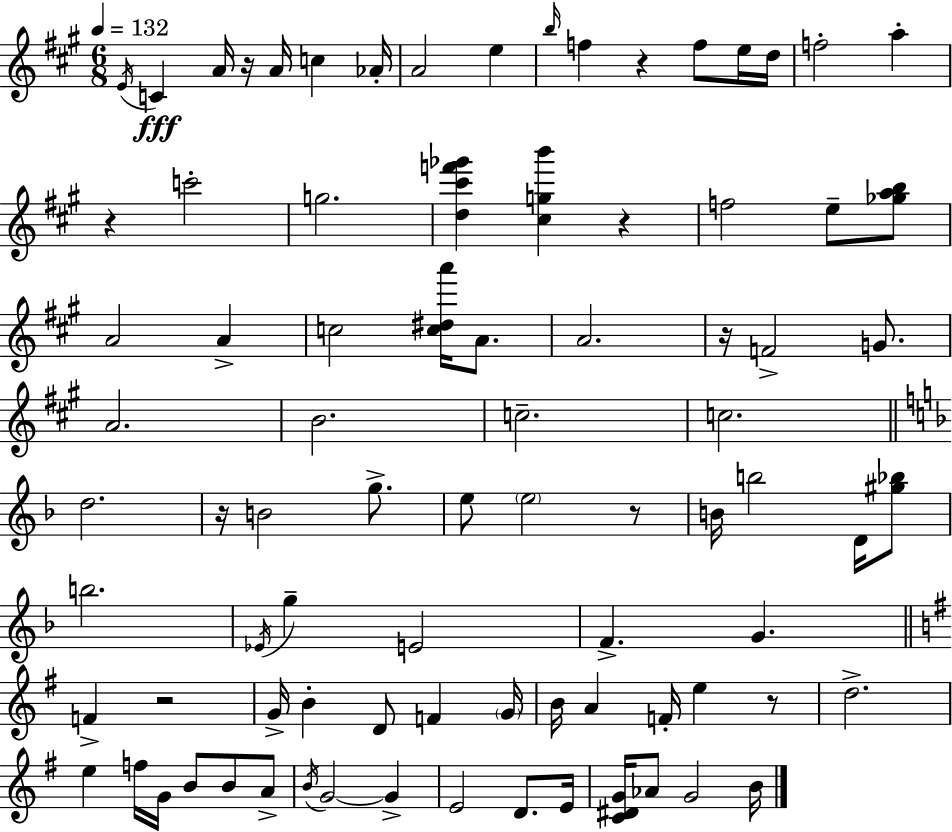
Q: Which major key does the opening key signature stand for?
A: A major